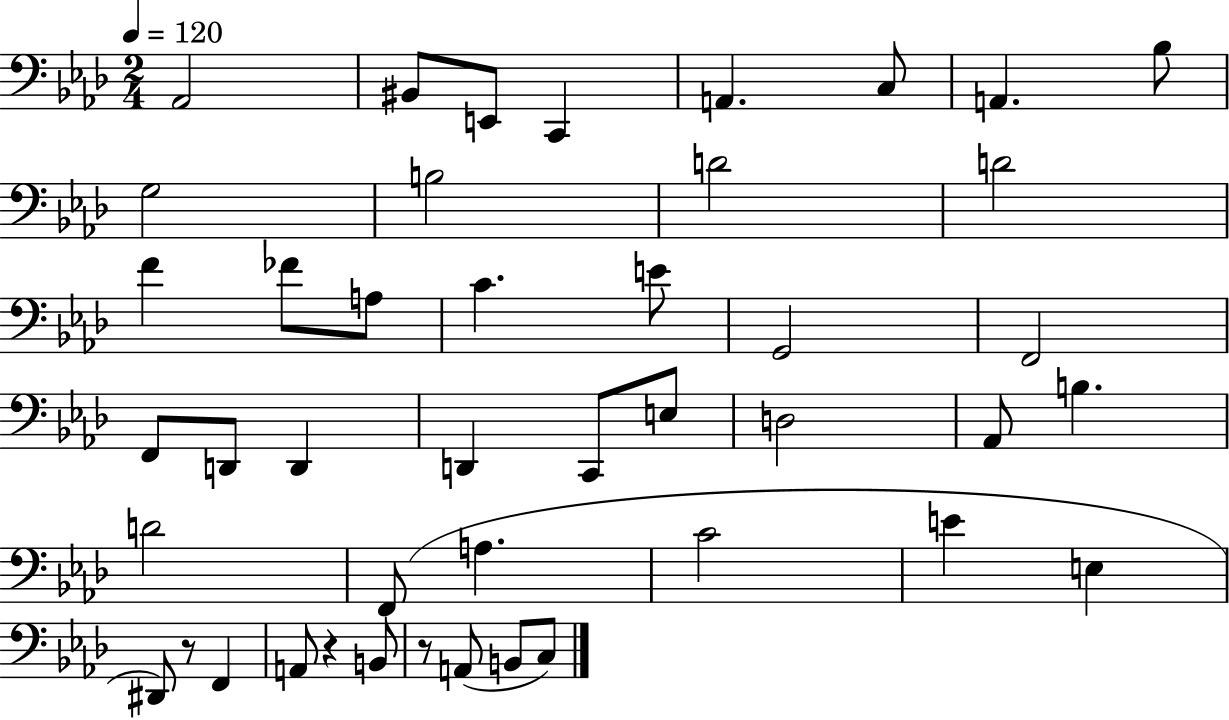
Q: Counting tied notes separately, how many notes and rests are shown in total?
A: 44